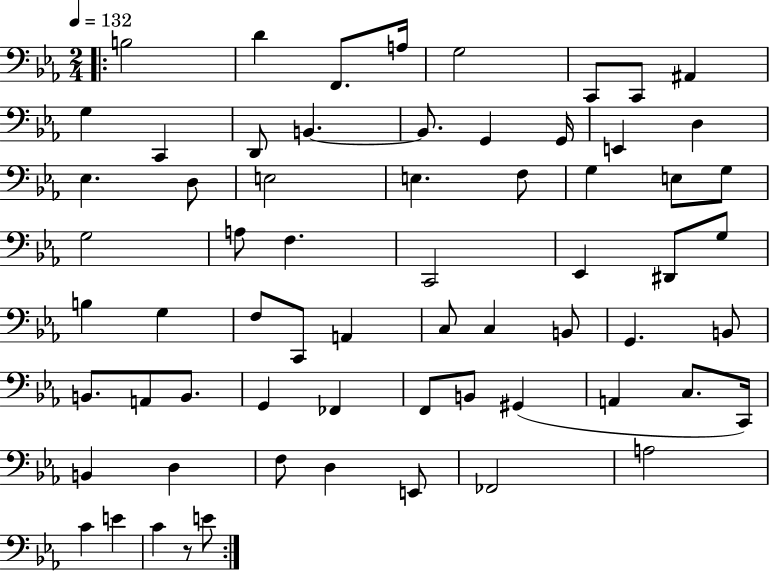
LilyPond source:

{
  \clef bass
  \numericTimeSignature
  \time 2/4
  \key ees \major
  \tempo 4 = 132
  \repeat volta 2 { \bar ".|:" b2 | d'4 f,8. a16 | g2 | c,8 c,8 ais,4 | \break g4 c,4 | d,8 b,4.~ | b,8. g,4 g,16 | e,4 d4 | \break ees4. d8 | e2 | e4. f8 | g4 e8 g8 | \break g2 | a8 f4. | c,2 | ees,4 dis,8 g8 | \break b4 g4 | f8 c,8 a,4 | c8 c4 b,8 | g,4. b,8 | \break b,8. a,8 b,8. | g,4 fes,4 | f,8 b,8 gis,4( | a,4 c8. c,16) | \break b,4 d4 | f8 d4 e,8 | fes,2 | a2 | \break c'4 e'4 | c'4 r8 e'8 | }
}